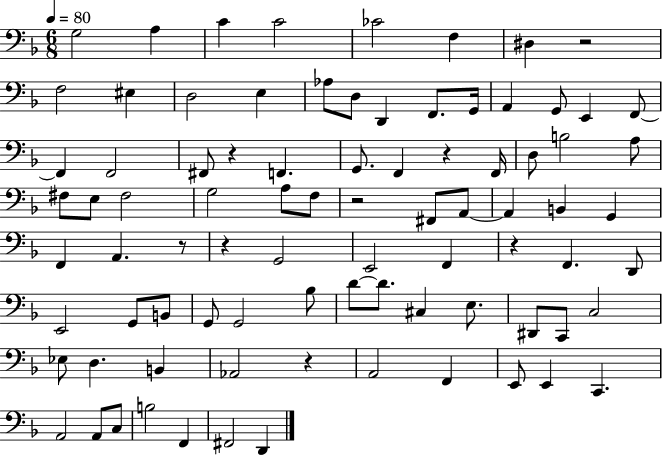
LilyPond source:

{
  \clef bass
  \numericTimeSignature
  \time 6/8
  \key f \major
  \tempo 4 = 80
  g2 a4 | c'4 c'2 | ces'2 f4 | dis4 r2 | \break f2 eis4 | d2 e4 | aes8 d8 d,4 f,8. g,16 | a,4 g,8 e,4 f,8~ | \break f,4 f,2 | fis,8 r4 f,4. | g,8. f,4 r4 f,16 | d8 b2 a8 | \break fis8 e8 fis2 | g2 a8 f8 | r2 fis,8 a,8~ | a,4 b,4 g,4 | \break f,4 a,4. r8 | r4 g,2 | e,2 f,4 | r4 f,4. d,8 | \break e,2 g,8 b,8 | g,8 g,2 bes8 | d'8~ d'8. cis4 e8. | dis,8 c,8 c2 | \break ees8 d4. b,4 | aes,2 r4 | a,2 f,4 | e,8 e,4 c,4. | \break a,2 a,8 c8 | b2 f,4 | fis,2 d,4 | \bar "|."
}